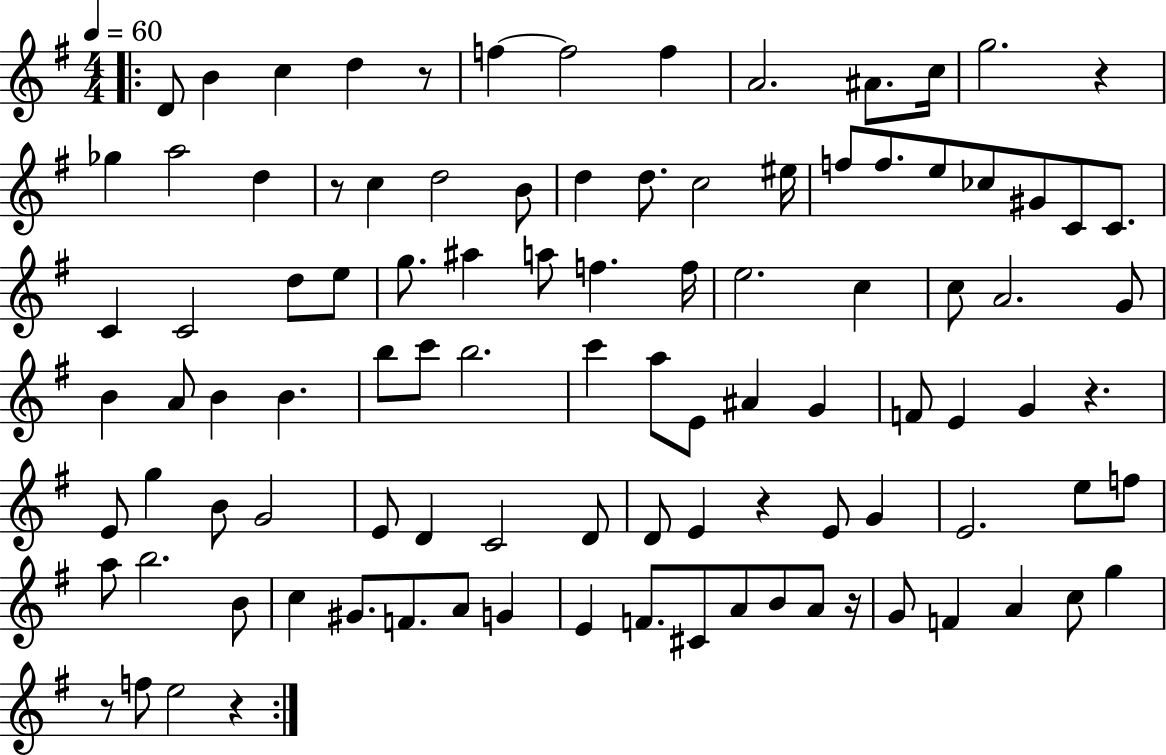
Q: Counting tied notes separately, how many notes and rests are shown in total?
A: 101